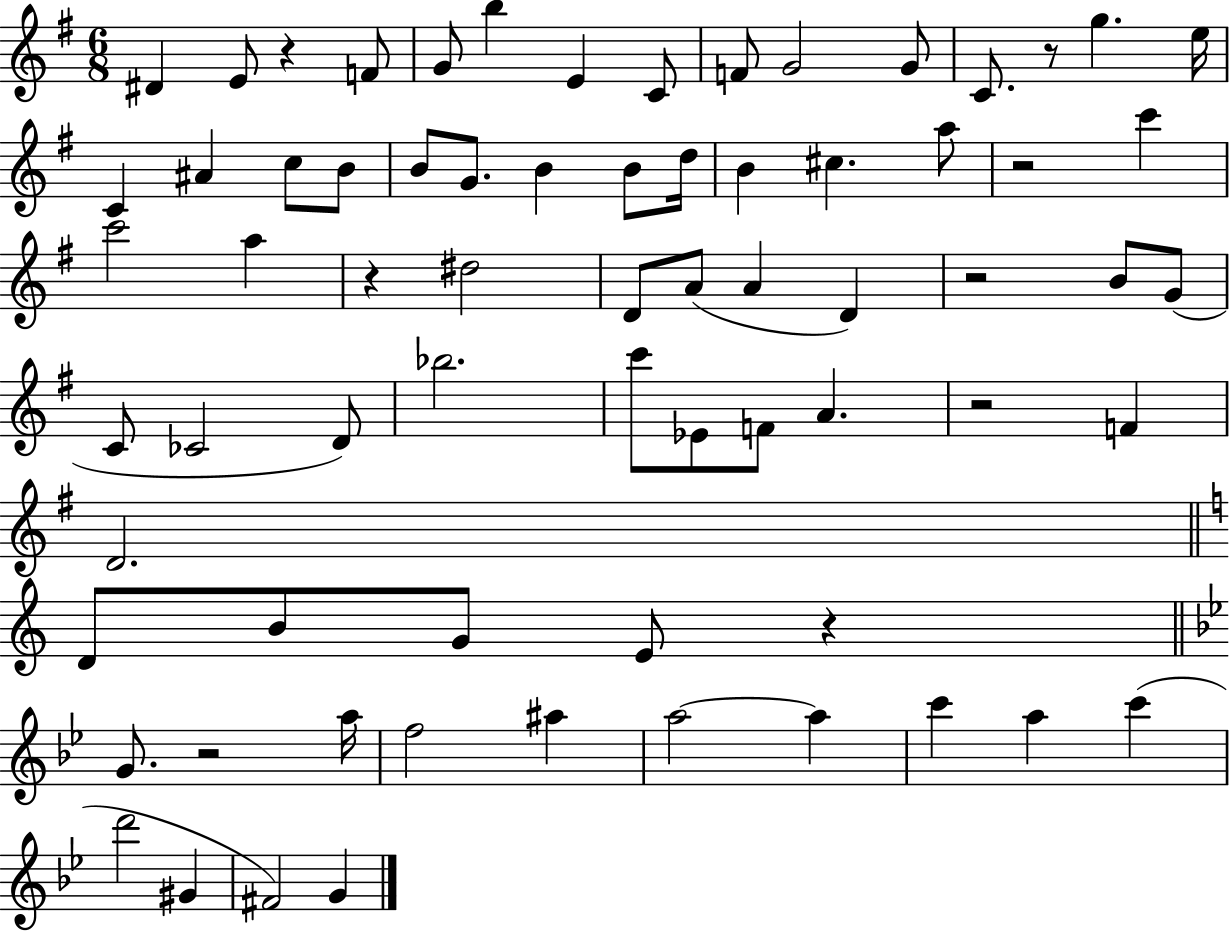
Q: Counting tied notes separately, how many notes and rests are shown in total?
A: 70